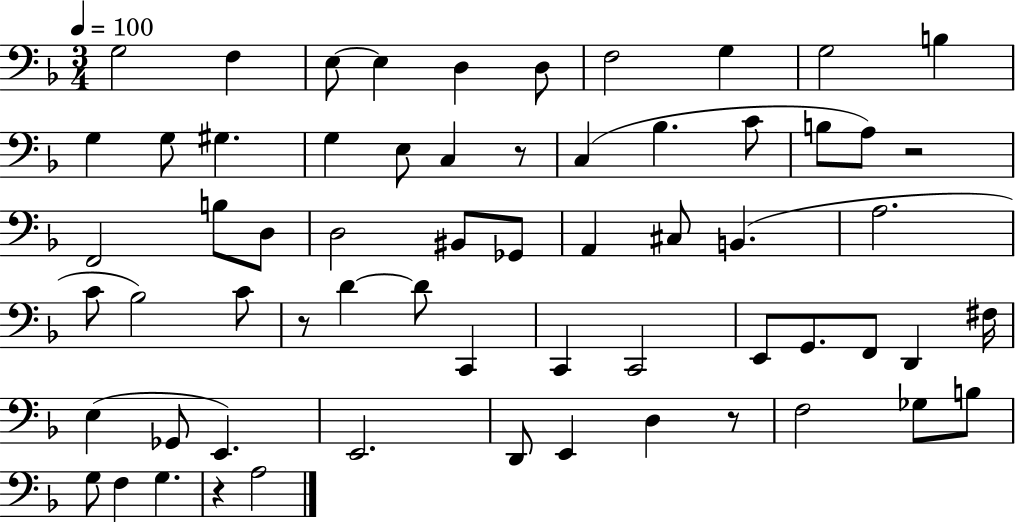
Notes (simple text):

G3/h F3/q E3/e E3/q D3/q D3/e F3/h G3/q G3/h B3/q G3/q G3/e G#3/q. G3/q E3/e C3/q R/e C3/q Bb3/q. C4/e B3/e A3/e R/h F2/h B3/e D3/e D3/h B#2/e Gb2/e A2/q C#3/e B2/q. A3/h. C4/e Bb3/h C4/e R/e D4/q D4/e C2/q C2/q C2/h E2/e G2/e. F2/e D2/q F#3/s E3/q Gb2/e E2/q. E2/h. D2/e E2/q D3/q R/e F3/h Gb3/e B3/e G3/e F3/q G3/q. R/q A3/h